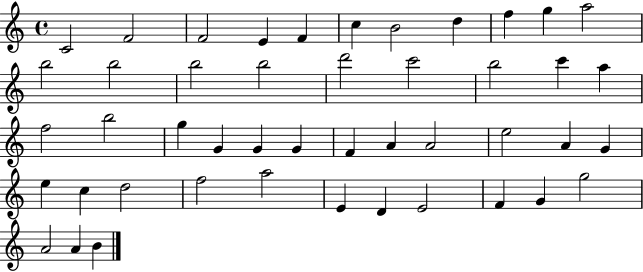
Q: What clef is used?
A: treble